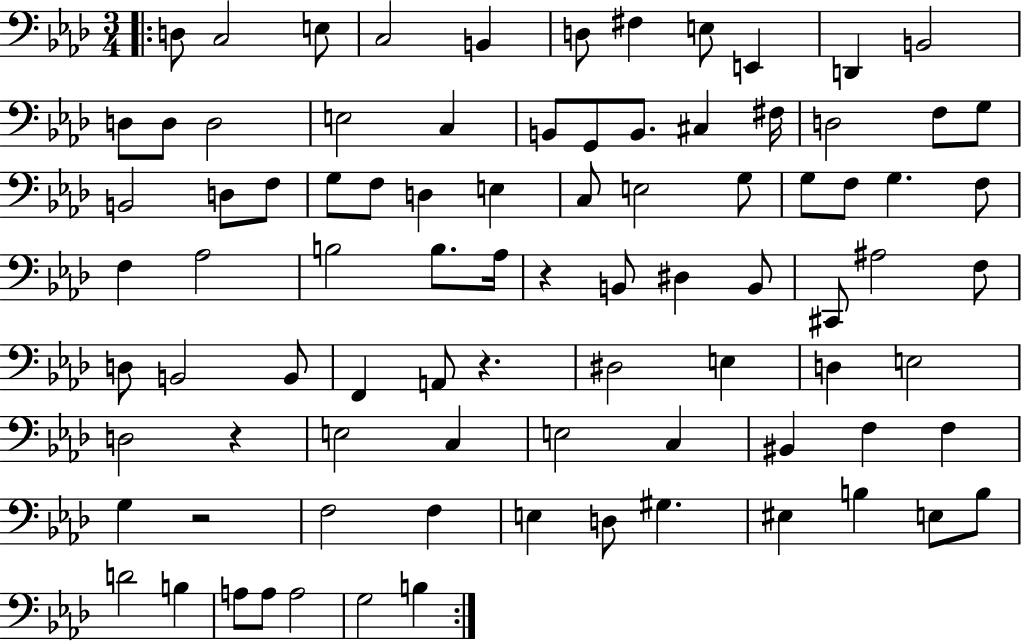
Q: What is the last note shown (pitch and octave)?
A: B3